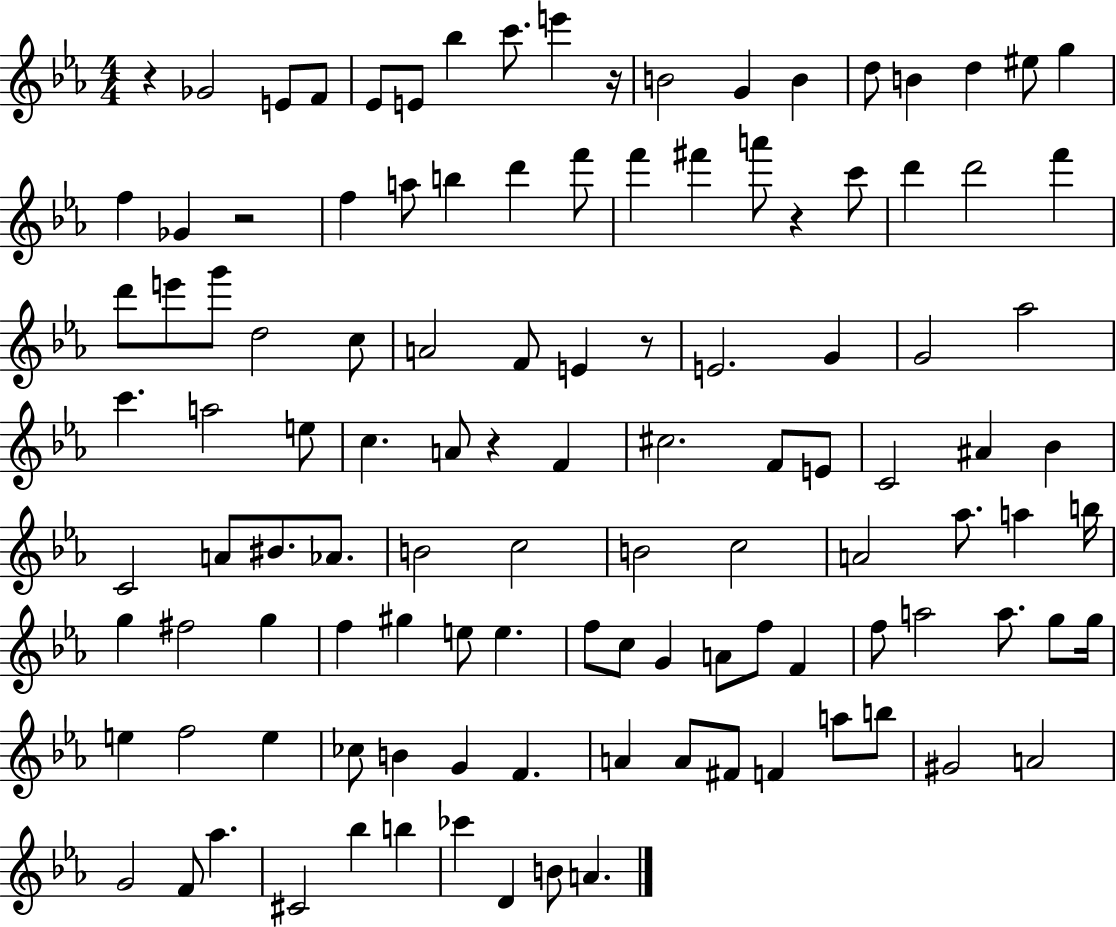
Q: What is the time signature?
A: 4/4